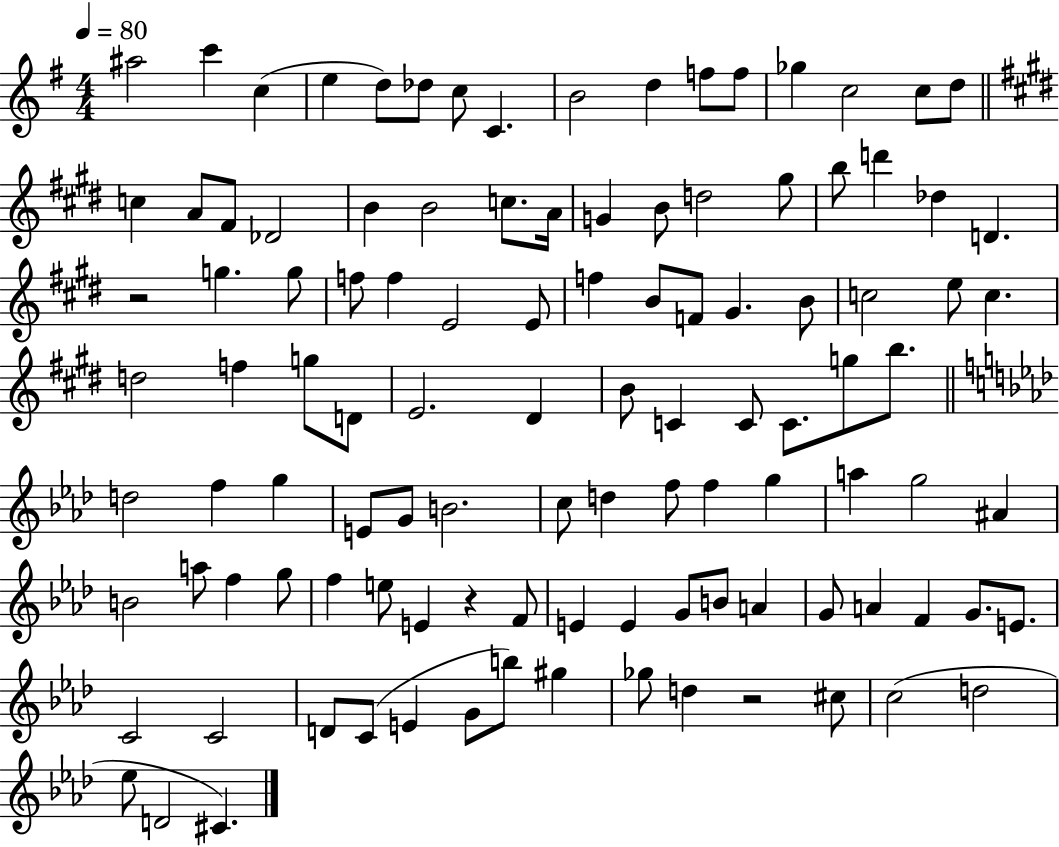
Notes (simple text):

A#5/h C6/q C5/q E5/q D5/e Db5/e C5/e C4/q. B4/h D5/q F5/e F5/e Gb5/q C5/h C5/e D5/e C5/q A4/e F#4/e Db4/h B4/q B4/h C5/e. A4/s G4/q B4/e D5/h G#5/e B5/e D6/q Db5/q D4/q. R/h G5/q. G5/e F5/e F5/q E4/h E4/e F5/q B4/e F4/e G#4/q. B4/e C5/h E5/e C5/q. D5/h F5/q G5/e D4/e E4/h. D#4/q B4/e C4/q C4/e C4/e. G5/e B5/e. D5/h F5/q G5/q E4/e G4/e B4/h. C5/e D5/q F5/e F5/q G5/q A5/q G5/h A#4/q B4/h A5/e F5/q G5/e F5/q E5/e E4/q R/q F4/e E4/q E4/q G4/e B4/e A4/q G4/e A4/q F4/q G4/e. E4/e. C4/h C4/h D4/e C4/e E4/q G4/e B5/e G#5/q Gb5/e D5/q R/h C#5/e C5/h D5/h Eb5/e D4/h C#4/q.